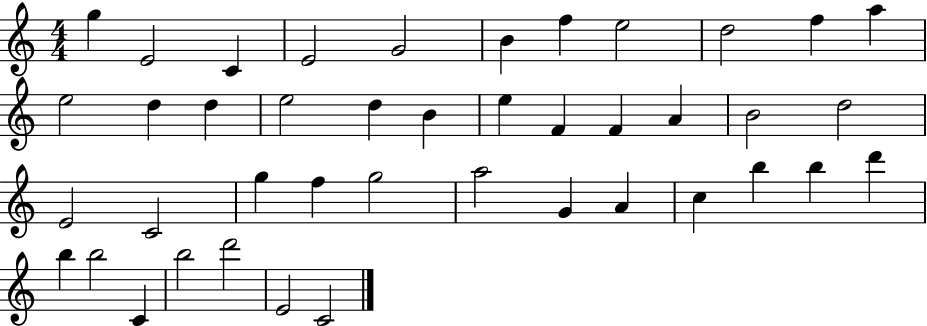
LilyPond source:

{
  \clef treble
  \numericTimeSignature
  \time 4/4
  \key c \major
  g''4 e'2 c'4 | e'2 g'2 | b'4 f''4 e''2 | d''2 f''4 a''4 | \break e''2 d''4 d''4 | e''2 d''4 b'4 | e''4 f'4 f'4 a'4 | b'2 d''2 | \break e'2 c'2 | g''4 f''4 g''2 | a''2 g'4 a'4 | c''4 b''4 b''4 d'''4 | \break b''4 b''2 c'4 | b''2 d'''2 | e'2 c'2 | \bar "|."
}